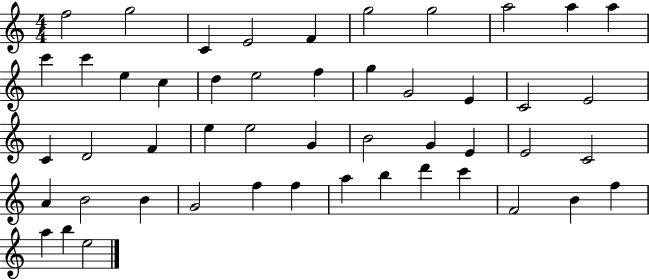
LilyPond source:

{
  \clef treble
  \numericTimeSignature
  \time 4/4
  \key c \major
  f''2 g''2 | c'4 e'2 f'4 | g''2 g''2 | a''2 a''4 a''4 | \break c'''4 c'''4 e''4 c''4 | d''4 e''2 f''4 | g''4 g'2 e'4 | c'2 e'2 | \break c'4 d'2 f'4 | e''4 e''2 g'4 | b'2 g'4 e'4 | e'2 c'2 | \break a'4 b'2 b'4 | g'2 f''4 f''4 | a''4 b''4 d'''4 c'''4 | f'2 b'4 f''4 | \break a''4 b''4 e''2 | \bar "|."
}